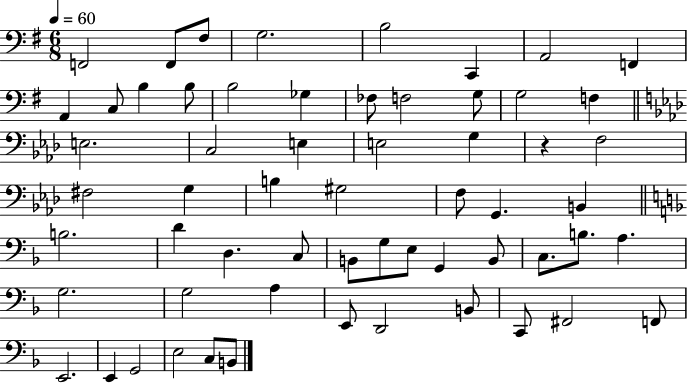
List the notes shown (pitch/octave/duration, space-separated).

F2/h F2/e F#3/e G3/h. B3/h C2/q A2/h F2/q A2/q C3/e B3/q B3/e B3/h Gb3/q Fb3/e F3/h G3/e G3/h F3/q E3/h. C3/h E3/q E3/h G3/q R/q F3/h F#3/h G3/q B3/q G#3/h F3/e G2/q. B2/q B3/h. D4/q D3/q. C3/e B2/e G3/e E3/e G2/q B2/e C3/e. B3/e. A3/q. G3/h. G3/h A3/q E2/e D2/h B2/e C2/e F#2/h F2/e E2/h. E2/q G2/h E3/h C3/e B2/e